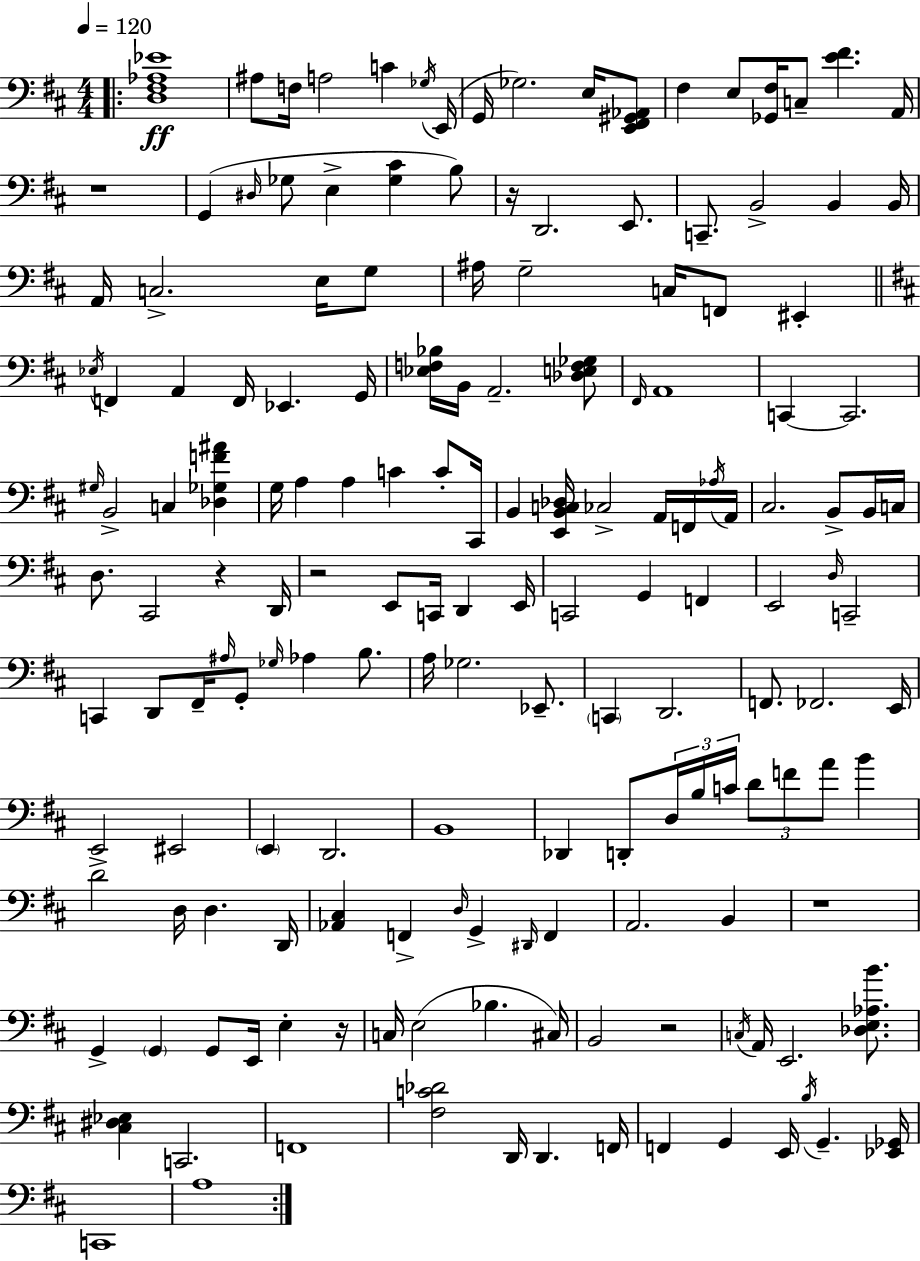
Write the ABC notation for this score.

X:1
T:
M:4/4
L:1/8
Q:1/4=120
K:D clef=bass
|: !ff![D,F,_A,_E]8 | ^A, =F,/2 =A,4 =C2 {/_G,/2} (E,,/2 | G,,/2 _G,6) E,/2 [E,,F,,^G,,_A,,] | F,2 E, [_G,,F,]/2 !tenuto!=C, [EF]3 A,,/2 |
z8 | (G,,2 {^D,/2} _G, !accent!E,2 [_G,C]2 B,) | z/2 D,,6 E,,3/2 | !tenuto!=C,,3/2 !accent!B,,4 B,,2 B,,/2 |
A,,/2 !accent!=C,6 E,/2 G, | ^A,/2 !tenuto!G,4 =C,/2 =F,, .^E,,2 ||
K:D clef=bass
{/_E,/2} =F,,2 A,,2 =F,,/2 _E,,3 G,,/2 | [_E,=F,_B,]/2 =B,,/2 !tenuto!A,,6 [_D,=E,=F,_G,] | {F,,/2} A,,8 | =C,,2- =C,,6 |
{^G,/2} !accent!B,,4 =C,2 [_D,_G,=F^A]2 | G,/2 A,2 A,2 =C2 .=C ^C,,/2 | B,,2 [E,,B,,=C,_D,]/2 !accent!_C,4 A,,/2 =F,,/2 {/_A,/2} =A,,/2 | C,6 !accent!B,, B,,/2 =C,/2 |
D,3/2 C,,4 z2 D,,/2 | z4 E,, =C,,/2 D,,2 E,,/2 | =C,,4 G,,2 =F,,2 | E,,4 {D,/2} !tenuto!=C,,4 |
=C,,2 D,, !tenuto!F,,/2 {^A,/2} .G,, {_G,/2} _A,2 B,3/2 | A,/2 _G,6 !tenuto!_E,,3/2 | =C,,2 D,,6 | =F,,3/2 _F,,6 E,,/2 |
!accent!E,,4 ^E,,4 | E,,2 D,,6 | B,,8 | _D,,2 .=D,, (3=D,/2 B,/2 =C/2 (3=D =F A B2 |
D4 D,/2 D,3 D,,/2 | [_A,,C,]2 !accent!=F,,2 {D,/2} !accent!G,,2 {^D,,/2} =F,,2 | A,,6 B,,2 | z8 |
!accent!G,,2 G,,2 G,, E,,/2 .E,2 z/2 | =C,/2 (E,4 _B,3 ^C,/2) | B,,4 z4 | {/=C,/2} A,,/2 E,,6 [_D,E,_A,B]3/2 |
[C,^D,_E,]2 =C,,6 | =F,,8 | [F,=C_D]4 =D,,/2 =D,,3 =F,,/2 | =F,,2 G,,2 E,,/2 {/B,/2} !tenuto!G,,3 [_E,,_G,,]/2 |
=C,,8 | A,8 :|